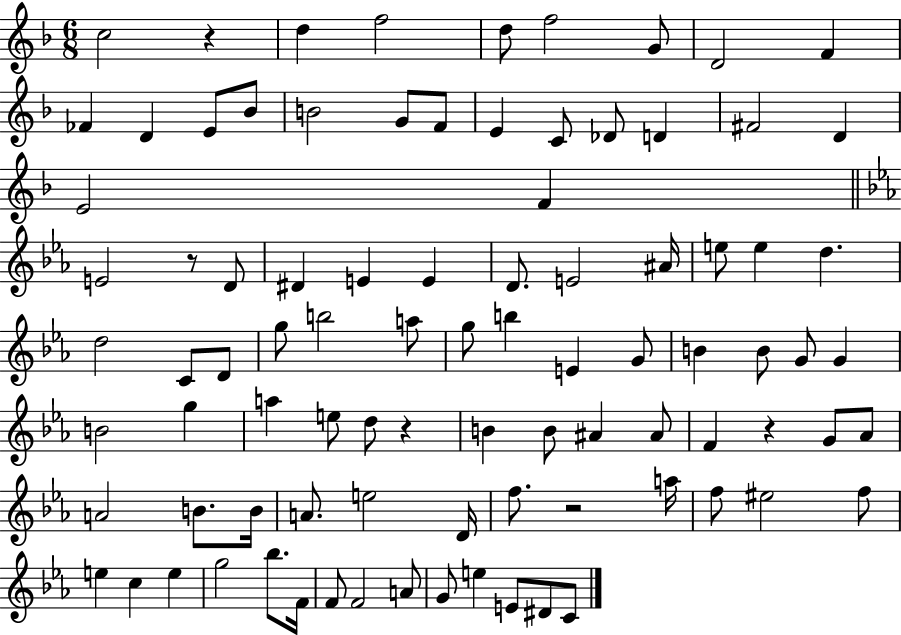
C5/h R/q D5/q F5/h D5/e F5/h G4/e D4/h F4/q Fb4/q D4/q E4/e Bb4/e B4/h G4/e F4/e E4/q C4/e Db4/e D4/q F#4/h D4/q E4/h F4/q E4/h R/e D4/e D#4/q E4/q E4/q D4/e. E4/h A#4/s E5/e E5/q D5/q. D5/h C4/e D4/e G5/e B5/h A5/e G5/e B5/q E4/q G4/e B4/q B4/e G4/e G4/q B4/h G5/q A5/q E5/e D5/e R/q B4/q B4/e A#4/q A#4/e F4/q R/q G4/e Ab4/e A4/h B4/e. B4/s A4/e. E5/h D4/s F5/e. R/h A5/s F5/e E#5/h F5/e E5/q C5/q E5/q G5/h Bb5/e. F4/s F4/e F4/h A4/e G4/e E5/q E4/e D#4/e C4/e